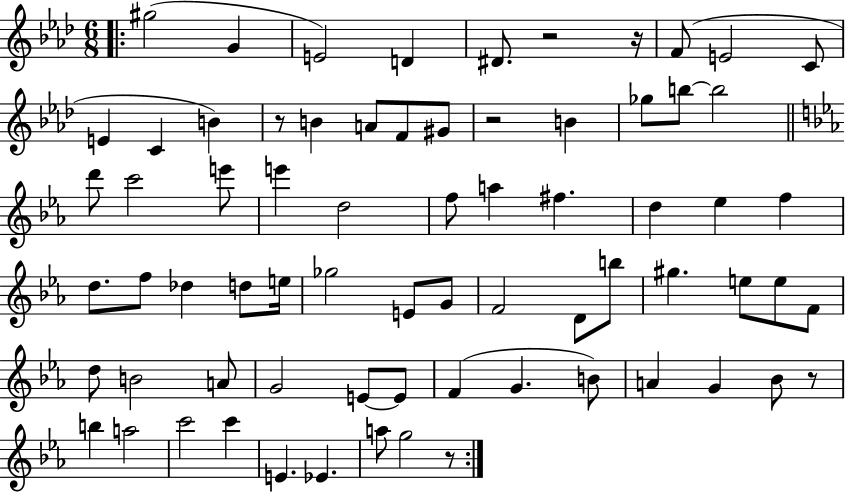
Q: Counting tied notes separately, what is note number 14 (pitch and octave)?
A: F4